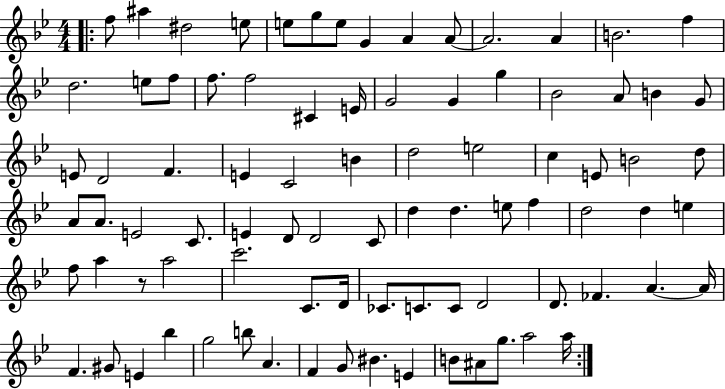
{
  \clef treble
  \numericTimeSignature
  \time 4/4
  \key bes \major
  \repeat volta 2 { \bar ".|:" f''8 ais''4 dis''2 e''8 | e''8 g''8 e''8 g'4 a'4 a'8~ | a'2. a'4 | b'2. f''4 | \break d''2. e''8 f''8 | f''8. f''2 cis'4 e'16 | g'2 g'4 g''4 | bes'2 a'8 b'4 g'8 | \break e'8 d'2 f'4. | e'4 c'2 b'4 | d''2 e''2 | c''4 e'8 b'2 d''8 | \break a'8 a'8. e'2 c'8. | e'4 d'8 d'2 c'8 | d''4 d''4. e''8 f''4 | d''2 d''4 e''4 | \break f''8 a''4 r8 a''2 | c'''2. c'8. d'16 | ces'8. c'8. c'8 d'2 | d'8. fes'4. a'4.~ a'16 | \break f'4. gis'8 e'4 bes''4 | g''2 b''8 a'4. | f'4 g'8 bis'4. e'4 | b'8 ais'8 g''8. a''2 a''16 | \break }
}